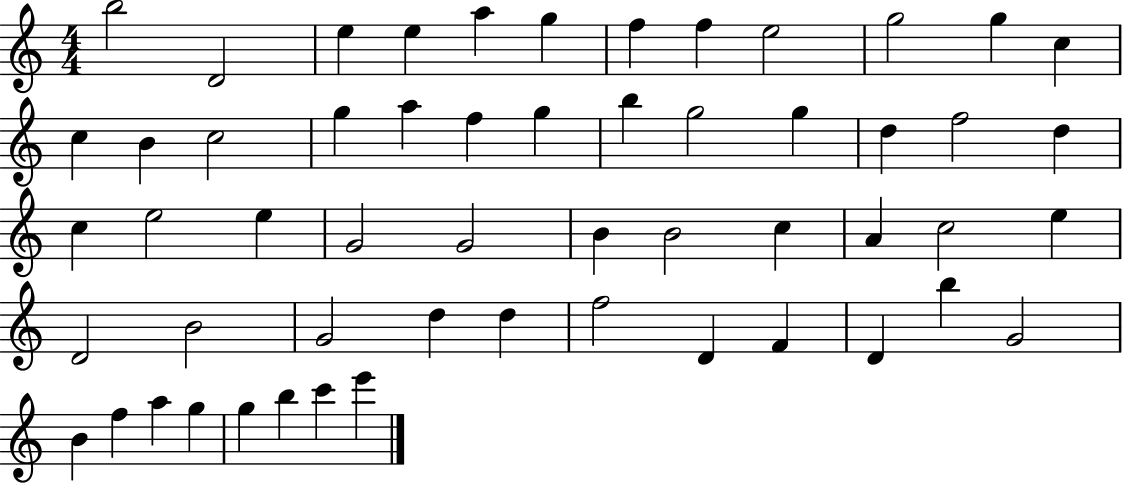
X:1
T:
M:4/4
L:1/8
K:C
b4 D4 | e2 e2 a2 g2 | f2 f2 e4 | g4 g2 c2 |
c2 B2 c4 | g2 a2 f2 g2 | b2 g4 g2 | d2 f4 d2 |
c2 e4 e2 | G4 G4 | B2 B4 c2 | A2 c4 e2 |
D4 B4 | G4 d2 d2 | f4 D2 F2 | D2 b2 G4 |
B2 f2 a2 g2 | g2 b2 c'2 e'2 |]